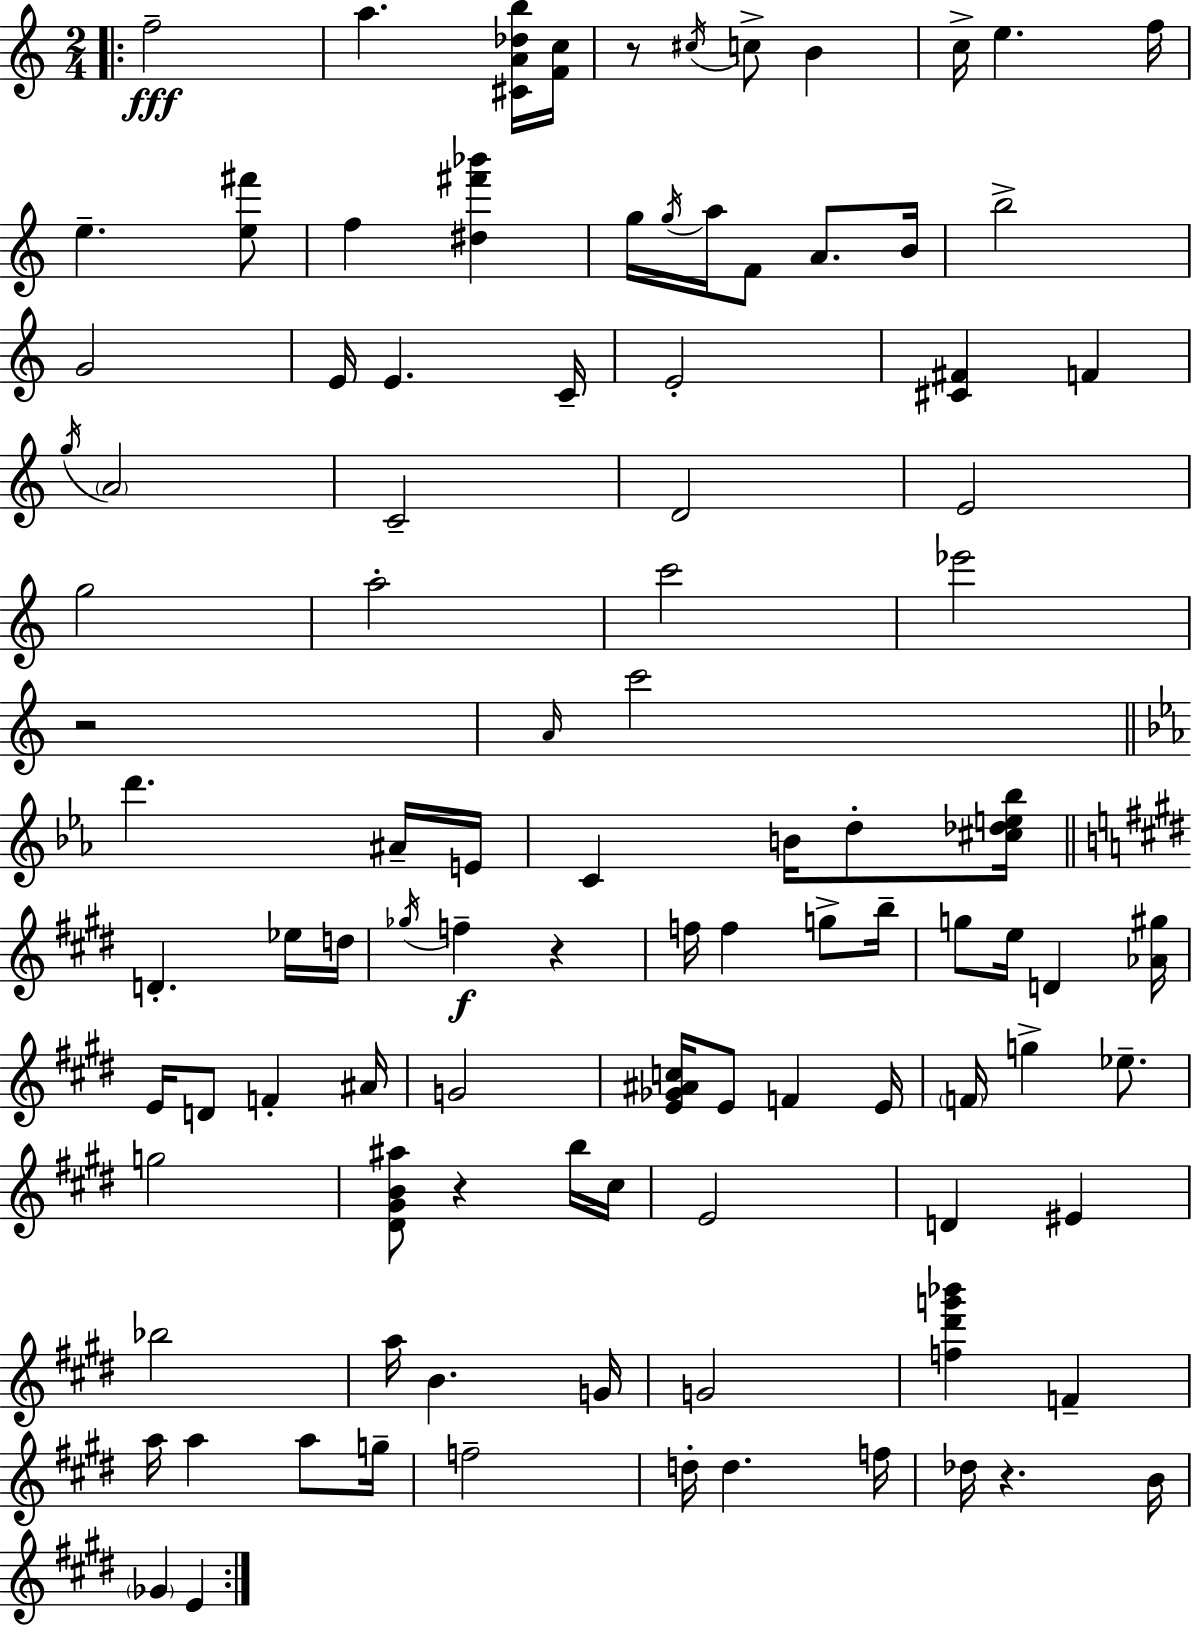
F5/h A5/q. [C#4,A4,Db5,B5]/s [F4,C5]/s R/e {C#5/s} C5/e B4/q C5/s E5/q. F5/s E5/q. [E5,F#6]/e F5/q [D#5,F#6,Bb6]/q G5/s {G5/s} A5/s F4/e A4/e. B4/s B5/h G4/h E4/s E4/q. C4/s E4/h [C#4,F#4]/q F4/q {G5/s} A4/h C4/h D4/h E4/h G5/h A5/h C6/h Eb6/h R/h {A4/s} C6/h D6/q. A#4/s E4/s C4/q B4/s D5/e [C#5,Db5,E5,Bb5]/s D4/q. Eb5/s D5/s {Gb5/s} F5/q R/q F5/s F5/q G5/e B5/s G5/e E5/s D4/q [Ab4,G#5]/s E4/s D4/e F4/q A#4/s G4/h [E4,Gb4,A#4,C5]/s E4/e F4/q E4/s F4/s G5/q Eb5/e. G5/h [D#4,G#4,B4,A#5]/e R/q B5/s C#5/s E4/h D4/q E#4/q Bb5/h A5/s B4/q. G4/s G4/h [F5,D#6,G6,Bb6]/q F4/q A5/s A5/q A5/e G5/s F5/h D5/s D5/q. F5/s Db5/s R/q. B4/s Gb4/q E4/q